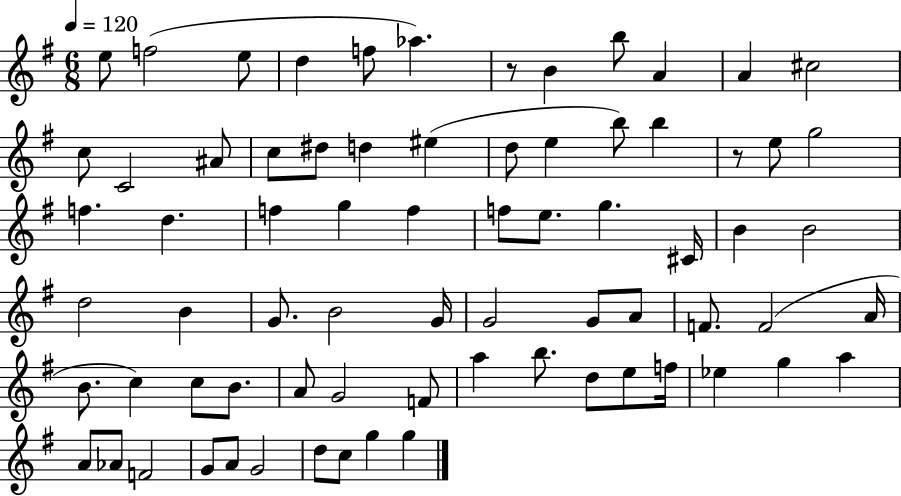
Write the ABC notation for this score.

X:1
T:
M:6/8
L:1/8
Q:1/4=120
K:G
e (=f4 e | d2 =f _a3) | z B2 b A2 | A2 ^c4 |
c C4 ^A | c ^d =d2 (^e2 | d e2 b) b2 | z e g4 |
=f3 d3 | =f2 g2 =f2 | =f e3/2 g3 ^C/2 | B2 B4 |
d4 B2 | G3/2 B4 G/2 | G4 G A | =F3/2 (=F4 A/2 |
B3/2 c2) c B3/2 | A G4 =F | a2 b3/2 d e =f/2 | _e2 g2 a2 |
A _A =F4 | G A G4 | d c g2 g2 |]